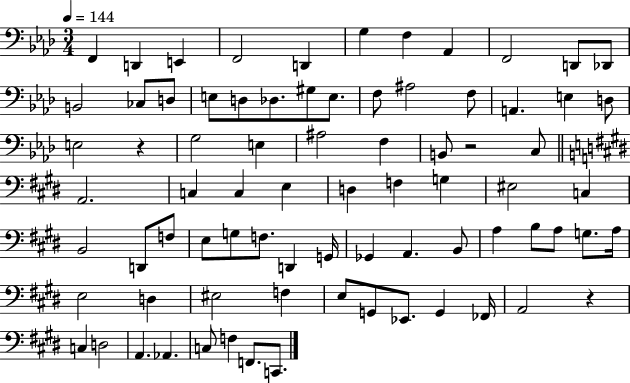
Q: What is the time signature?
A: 3/4